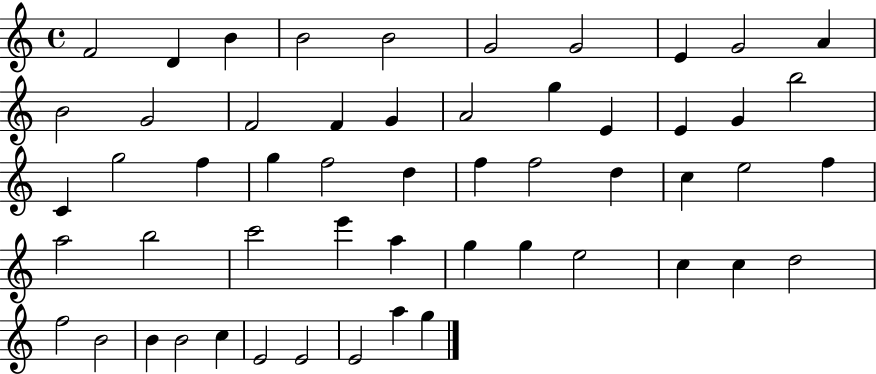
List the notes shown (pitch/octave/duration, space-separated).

F4/h D4/q B4/q B4/h B4/h G4/h G4/h E4/q G4/h A4/q B4/h G4/h F4/h F4/q G4/q A4/h G5/q E4/q E4/q G4/q B5/h C4/q G5/h F5/q G5/q F5/h D5/q F5/q F5/h D5/q C5/q E5/h F5/q A5/h B5/h C6/h E6/q A5/q G5/q G5/q E5/h C5/q C5/q D5/h F5/h B4/h B4/q B4/h C5/q E4/h E4/h E4/h A5/q G5/q